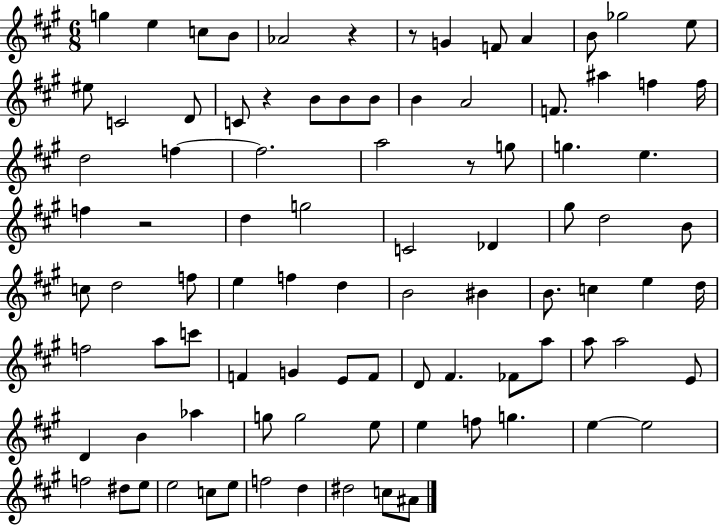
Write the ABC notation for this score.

X:1
T:
M:6/8
L:1/8
K:A
=g2 e2 =c B | _A4 z2 | z =G2 =F A2 | B _g4 e |
^e =C4 D | =C z2 B B B | B2 A4 | =F3/2 ^a2 =f2 =f/2 |
d4 =f2- | =f6 | a4 z =g | =g3 e3 |
=f2 z4 | d2 =g4 | =C4 _D2 | g d4 B |
=c d4 =f | e2 =f2 d2 | B4 ^B2 | B3/2 =c2 e2 d/2 |
=f4 a =c' | =F2 =G2 E =F | D F3 _F a | a a4 E |
D2 B2 _a2 | =g =g4 e | e2 =f =g3 | e2- e4 |
=f4 ^d e | e4 =c e | =f4 d2 | ^d4 =c ^A |]